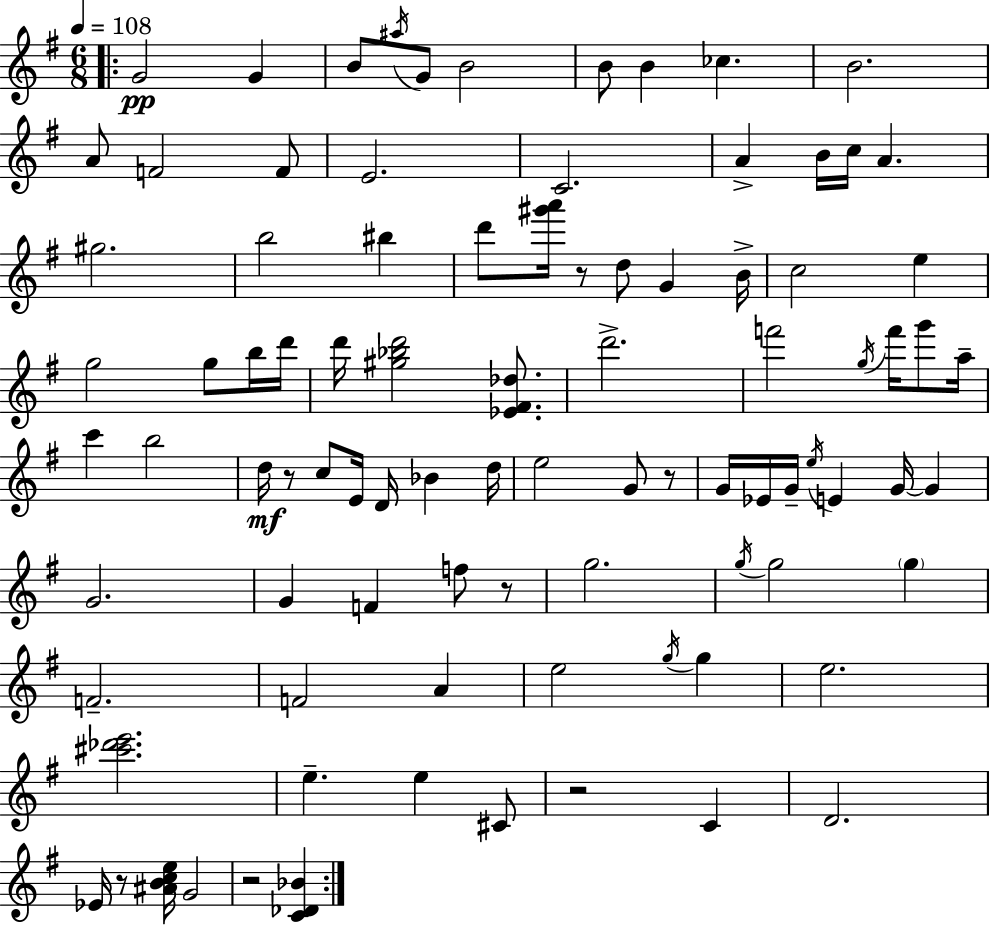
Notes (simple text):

G4/h G4/q B4/e {A#5/s} G4/e B4/h B4/e B4/q Cb5/q. B4/h. A4/e F4/h F4/e E4/h. C4/h. A4/q B4/s C5/s A4/q. G#5/h. B5/h B#5/q D6/e [G#6,A6]/s R/e D5/e G4/q B4/s C5/h E5/q G5/h G5/e B5/s D6/s D6/s [G#5,Bb5,D6]/h [Eb4,F#4,Db5]/e. D6/h. F6/h {G5/s} F6/s G6/e A5/s C6/q B5/h D5/s R/e C5/e E4/s D4/s Bb4/q D5/s E5/h G4/e R/e G4/s Eb4/s G4/s {E5/s} E4/q G4/s G4/q G4/h. G4/q F4/q F5/e R/e G5/h. {G5/s} G5/h G5/q F4/h. F4/h A4/q E5/h {G5/s} G5/q E5/h. [C#6,Db6,E6]/h. E5/q. E5/q C#4/e R/h C4/q D4/h. Eb4/s R/e [A#4,B4,C5,E5]/s G4/h R/h [C4,Db4,Bb4]/q